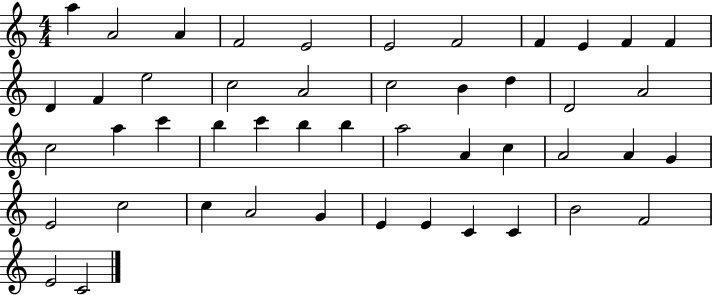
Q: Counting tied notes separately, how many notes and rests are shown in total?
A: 47